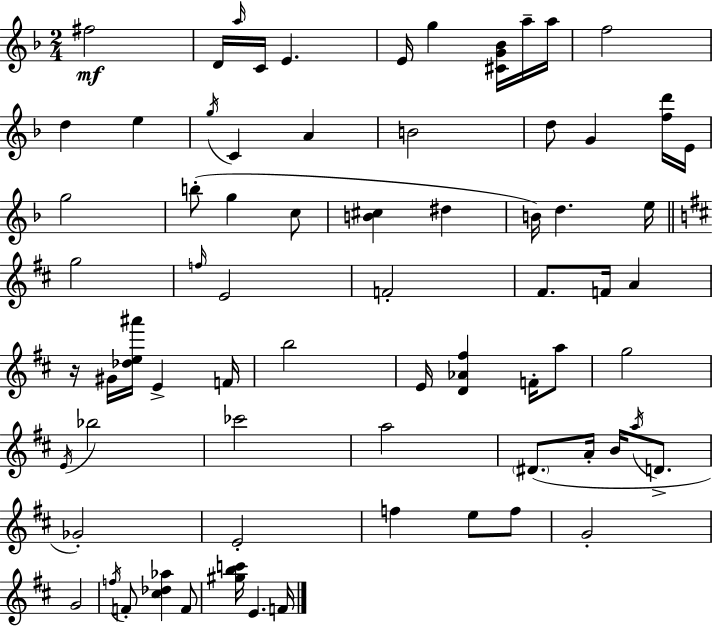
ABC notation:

X:1
T:
M:2/4
L:1/8
K:Dm
!mf!^f4 | D/2 {a/2} C/2 E3 | E/2 g2 [^CGB]/2 !tenuto!a/2 a/2 | f4 |
d2 e2 | {/g/2} C2 A2 | =B4 | d G2 [fd']/2 E/2 |
g4 | (.=b g2 c | [=B^c]2 ^d2 | =B/2) d3 e/2 ||
K:D
g4 | {=f/2} E4 | .=F4 | F3/2 =F/2 A2 |
z/2 ^G/2 [_de^a']/2 !accent!E2 =F/2 | b4 | E/2 [D_Af]2 .=F/2 =a | g4 |
{/E/2} _b4 | _c'4 | a4 | (^D3/2 .A/2 B/2 {/a/2} !accent!=D3/2 |
._G4) | .E4 | =f2 e =f | .G4 |
G4 | {/=f/2} .=F [c_d_a]2 =F | [^gb=c']/2 E3 =F/2 |]